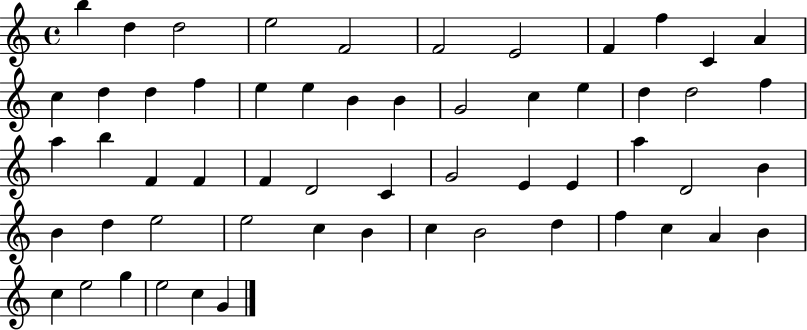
{
  \clef treble
  \time 4/4
  \defaultTimeSignature
  \key c \major
  b''4 d''4 d''2 | e''2 f'2 | f'2 e'2 | f'4 f''4 c'4 a'4 | \break c''4 d''4 d''4 f''4 | e''4 e''4 b'4 b'4 | g'2 c''4 e''4 | d''4 d''2 f''4 | \break a''4 b''4 f'4 f'4 | f'4 d'2 c'4 | g'2 e'4 e'4 | a''4 d'2 b'4 | \break b'4 d''4 e''2 | e''2 c''4 b'4 | c''4 b'2 d''4 | f''4 c''4 a'4 b'4 | \break c''4 e''2 g''4 | e''2 c''4 g'4 | \bar "|."
}